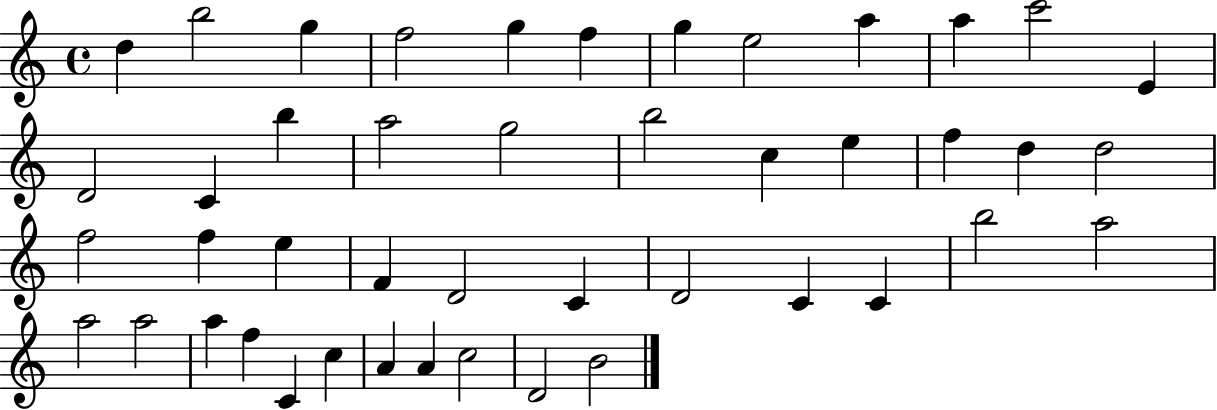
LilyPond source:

{
  \clef treble
  \time 4/4
  \defaultTimeSignature
  \key c \major
  d''4 b''2 g''4 | f''2 g''4 f''4 | g''4 e''2 a''4 | a''4 c'''2 e'4 | \break d'2 c'4 b''4 | a''2 g''2 | b''2 c''4 e''4 | f''4 d''4 d''2 | \break f''2 f''4 e''4 | f'4 d'2 c'4 | d'2 c'4 c'4 | b''2 a''2 | \break a''2 a''2 | a''4 f''4 c'4 c''4 | a'4 a'4 c''2 | d'2 b'2 | \break \bar "|."
}